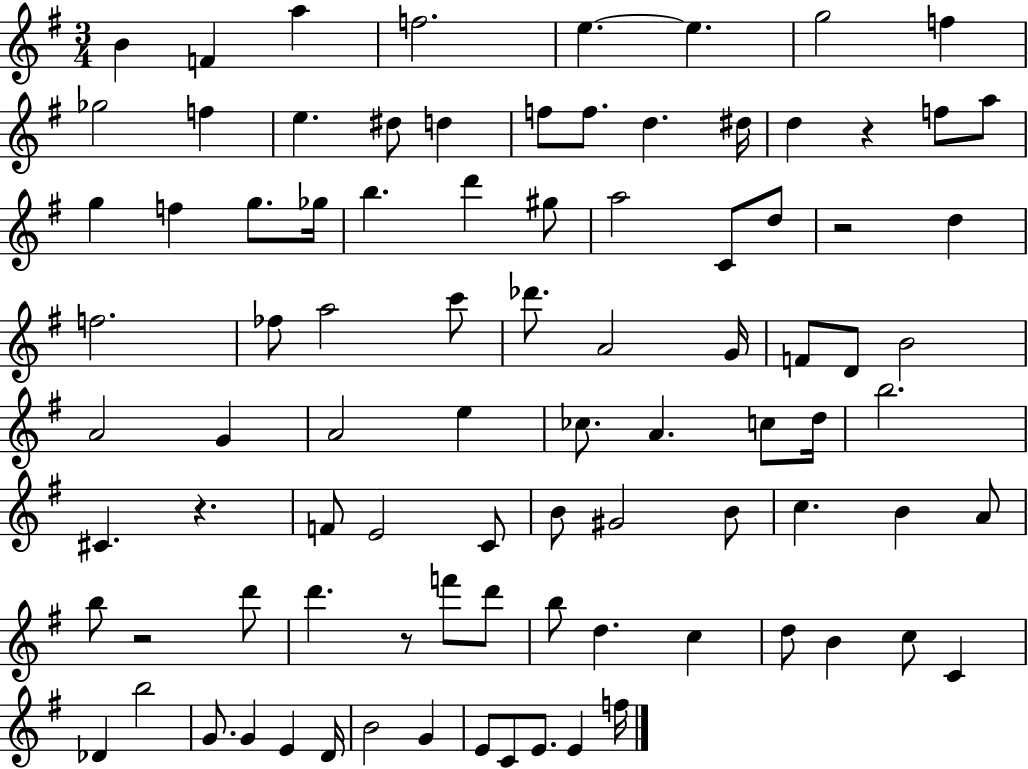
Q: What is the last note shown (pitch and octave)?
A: F5